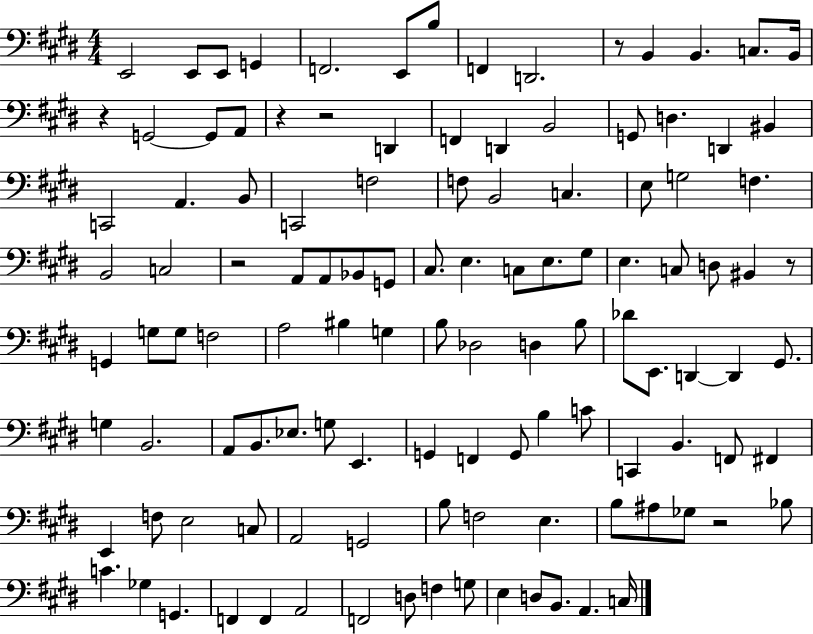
X:1
T:
M:4/4
L:1/8
K:E clef=bass
E,,4 E,, E,, =G,,2 | =F,,6 E,, B, | =F,,2 =D,,6 | z B,,2 B,,3 =C,3/2 B,,/2 |
z2 =G,,4- =G,, A,, | z2 z4 =D,,2 | =F,,2 =D,,2 B,,4 | =G,, =D,3 =D,,2 ^B,,2 |
=C,,4 A,,3 B,, | =C,,4 =F,4 | =F, B,,4 =C,3 | E, =G,4 =F,3 |
B,,4 =C,4 | z4 A,, A,, _B,, =G,, | C,3/2 E,3 =C, E,3/2 G, | E,3 =C, =D, ^B,,2 z |
=G,,2 =G, =G, =F,4 | A,4 ^B,2 =G,2 | B, _D,4 =D,2 B, | _D E,,3/2 =D,,2- =D,,2 G,,3/2 |
=G,2 B,,6 | A,, B,,3/2 _E,3/2 =G, =E,,3 | =G,,2 =F,,2 =G,, B,2 =C | =C,,2 B,,3 =F,, ^F,,2 |
E,,2 =F, E,4 =C, | A,,4 =G,,4 | B, =F,4 E,3 | B, ^A, _G, z4 _B, |
=C3 _G,2 =G,,3 | =F,,2 =F,,2 A,,4 | =F,,4 =D, =F,2 =G, | E,2 =D, B,,3/2 A,,3 =C,/2 |]